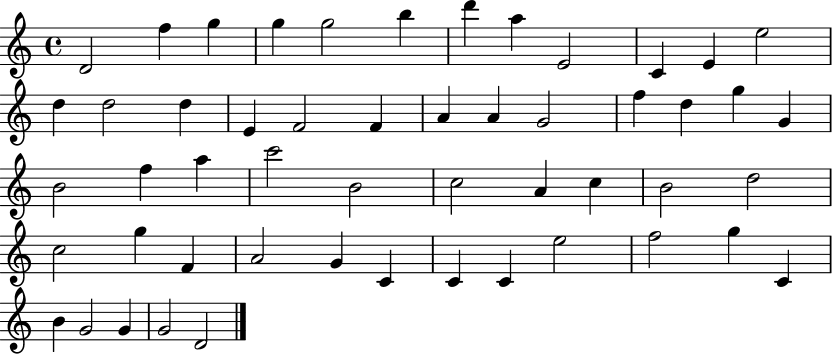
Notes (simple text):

D4/h F5/q G5/q G5/q G5/h B5/q D6/q A5/q E4/h C4/q E4/q E5/h D5/q D5/h D5/q E4/q F4/h F4/q A4/q A4/q G4/h F5/q D5/q G5/q G4/q B4/h F5/q A5/q C6/h B4/h C5/h A4/q C5/q B4/h D5/h C5/h G5/q F4/q A4/h G4/q C4/q C4/q C4/q E5/h F5/h G5/q C4/q B4/q G4/h G4/q G4/h D4/h